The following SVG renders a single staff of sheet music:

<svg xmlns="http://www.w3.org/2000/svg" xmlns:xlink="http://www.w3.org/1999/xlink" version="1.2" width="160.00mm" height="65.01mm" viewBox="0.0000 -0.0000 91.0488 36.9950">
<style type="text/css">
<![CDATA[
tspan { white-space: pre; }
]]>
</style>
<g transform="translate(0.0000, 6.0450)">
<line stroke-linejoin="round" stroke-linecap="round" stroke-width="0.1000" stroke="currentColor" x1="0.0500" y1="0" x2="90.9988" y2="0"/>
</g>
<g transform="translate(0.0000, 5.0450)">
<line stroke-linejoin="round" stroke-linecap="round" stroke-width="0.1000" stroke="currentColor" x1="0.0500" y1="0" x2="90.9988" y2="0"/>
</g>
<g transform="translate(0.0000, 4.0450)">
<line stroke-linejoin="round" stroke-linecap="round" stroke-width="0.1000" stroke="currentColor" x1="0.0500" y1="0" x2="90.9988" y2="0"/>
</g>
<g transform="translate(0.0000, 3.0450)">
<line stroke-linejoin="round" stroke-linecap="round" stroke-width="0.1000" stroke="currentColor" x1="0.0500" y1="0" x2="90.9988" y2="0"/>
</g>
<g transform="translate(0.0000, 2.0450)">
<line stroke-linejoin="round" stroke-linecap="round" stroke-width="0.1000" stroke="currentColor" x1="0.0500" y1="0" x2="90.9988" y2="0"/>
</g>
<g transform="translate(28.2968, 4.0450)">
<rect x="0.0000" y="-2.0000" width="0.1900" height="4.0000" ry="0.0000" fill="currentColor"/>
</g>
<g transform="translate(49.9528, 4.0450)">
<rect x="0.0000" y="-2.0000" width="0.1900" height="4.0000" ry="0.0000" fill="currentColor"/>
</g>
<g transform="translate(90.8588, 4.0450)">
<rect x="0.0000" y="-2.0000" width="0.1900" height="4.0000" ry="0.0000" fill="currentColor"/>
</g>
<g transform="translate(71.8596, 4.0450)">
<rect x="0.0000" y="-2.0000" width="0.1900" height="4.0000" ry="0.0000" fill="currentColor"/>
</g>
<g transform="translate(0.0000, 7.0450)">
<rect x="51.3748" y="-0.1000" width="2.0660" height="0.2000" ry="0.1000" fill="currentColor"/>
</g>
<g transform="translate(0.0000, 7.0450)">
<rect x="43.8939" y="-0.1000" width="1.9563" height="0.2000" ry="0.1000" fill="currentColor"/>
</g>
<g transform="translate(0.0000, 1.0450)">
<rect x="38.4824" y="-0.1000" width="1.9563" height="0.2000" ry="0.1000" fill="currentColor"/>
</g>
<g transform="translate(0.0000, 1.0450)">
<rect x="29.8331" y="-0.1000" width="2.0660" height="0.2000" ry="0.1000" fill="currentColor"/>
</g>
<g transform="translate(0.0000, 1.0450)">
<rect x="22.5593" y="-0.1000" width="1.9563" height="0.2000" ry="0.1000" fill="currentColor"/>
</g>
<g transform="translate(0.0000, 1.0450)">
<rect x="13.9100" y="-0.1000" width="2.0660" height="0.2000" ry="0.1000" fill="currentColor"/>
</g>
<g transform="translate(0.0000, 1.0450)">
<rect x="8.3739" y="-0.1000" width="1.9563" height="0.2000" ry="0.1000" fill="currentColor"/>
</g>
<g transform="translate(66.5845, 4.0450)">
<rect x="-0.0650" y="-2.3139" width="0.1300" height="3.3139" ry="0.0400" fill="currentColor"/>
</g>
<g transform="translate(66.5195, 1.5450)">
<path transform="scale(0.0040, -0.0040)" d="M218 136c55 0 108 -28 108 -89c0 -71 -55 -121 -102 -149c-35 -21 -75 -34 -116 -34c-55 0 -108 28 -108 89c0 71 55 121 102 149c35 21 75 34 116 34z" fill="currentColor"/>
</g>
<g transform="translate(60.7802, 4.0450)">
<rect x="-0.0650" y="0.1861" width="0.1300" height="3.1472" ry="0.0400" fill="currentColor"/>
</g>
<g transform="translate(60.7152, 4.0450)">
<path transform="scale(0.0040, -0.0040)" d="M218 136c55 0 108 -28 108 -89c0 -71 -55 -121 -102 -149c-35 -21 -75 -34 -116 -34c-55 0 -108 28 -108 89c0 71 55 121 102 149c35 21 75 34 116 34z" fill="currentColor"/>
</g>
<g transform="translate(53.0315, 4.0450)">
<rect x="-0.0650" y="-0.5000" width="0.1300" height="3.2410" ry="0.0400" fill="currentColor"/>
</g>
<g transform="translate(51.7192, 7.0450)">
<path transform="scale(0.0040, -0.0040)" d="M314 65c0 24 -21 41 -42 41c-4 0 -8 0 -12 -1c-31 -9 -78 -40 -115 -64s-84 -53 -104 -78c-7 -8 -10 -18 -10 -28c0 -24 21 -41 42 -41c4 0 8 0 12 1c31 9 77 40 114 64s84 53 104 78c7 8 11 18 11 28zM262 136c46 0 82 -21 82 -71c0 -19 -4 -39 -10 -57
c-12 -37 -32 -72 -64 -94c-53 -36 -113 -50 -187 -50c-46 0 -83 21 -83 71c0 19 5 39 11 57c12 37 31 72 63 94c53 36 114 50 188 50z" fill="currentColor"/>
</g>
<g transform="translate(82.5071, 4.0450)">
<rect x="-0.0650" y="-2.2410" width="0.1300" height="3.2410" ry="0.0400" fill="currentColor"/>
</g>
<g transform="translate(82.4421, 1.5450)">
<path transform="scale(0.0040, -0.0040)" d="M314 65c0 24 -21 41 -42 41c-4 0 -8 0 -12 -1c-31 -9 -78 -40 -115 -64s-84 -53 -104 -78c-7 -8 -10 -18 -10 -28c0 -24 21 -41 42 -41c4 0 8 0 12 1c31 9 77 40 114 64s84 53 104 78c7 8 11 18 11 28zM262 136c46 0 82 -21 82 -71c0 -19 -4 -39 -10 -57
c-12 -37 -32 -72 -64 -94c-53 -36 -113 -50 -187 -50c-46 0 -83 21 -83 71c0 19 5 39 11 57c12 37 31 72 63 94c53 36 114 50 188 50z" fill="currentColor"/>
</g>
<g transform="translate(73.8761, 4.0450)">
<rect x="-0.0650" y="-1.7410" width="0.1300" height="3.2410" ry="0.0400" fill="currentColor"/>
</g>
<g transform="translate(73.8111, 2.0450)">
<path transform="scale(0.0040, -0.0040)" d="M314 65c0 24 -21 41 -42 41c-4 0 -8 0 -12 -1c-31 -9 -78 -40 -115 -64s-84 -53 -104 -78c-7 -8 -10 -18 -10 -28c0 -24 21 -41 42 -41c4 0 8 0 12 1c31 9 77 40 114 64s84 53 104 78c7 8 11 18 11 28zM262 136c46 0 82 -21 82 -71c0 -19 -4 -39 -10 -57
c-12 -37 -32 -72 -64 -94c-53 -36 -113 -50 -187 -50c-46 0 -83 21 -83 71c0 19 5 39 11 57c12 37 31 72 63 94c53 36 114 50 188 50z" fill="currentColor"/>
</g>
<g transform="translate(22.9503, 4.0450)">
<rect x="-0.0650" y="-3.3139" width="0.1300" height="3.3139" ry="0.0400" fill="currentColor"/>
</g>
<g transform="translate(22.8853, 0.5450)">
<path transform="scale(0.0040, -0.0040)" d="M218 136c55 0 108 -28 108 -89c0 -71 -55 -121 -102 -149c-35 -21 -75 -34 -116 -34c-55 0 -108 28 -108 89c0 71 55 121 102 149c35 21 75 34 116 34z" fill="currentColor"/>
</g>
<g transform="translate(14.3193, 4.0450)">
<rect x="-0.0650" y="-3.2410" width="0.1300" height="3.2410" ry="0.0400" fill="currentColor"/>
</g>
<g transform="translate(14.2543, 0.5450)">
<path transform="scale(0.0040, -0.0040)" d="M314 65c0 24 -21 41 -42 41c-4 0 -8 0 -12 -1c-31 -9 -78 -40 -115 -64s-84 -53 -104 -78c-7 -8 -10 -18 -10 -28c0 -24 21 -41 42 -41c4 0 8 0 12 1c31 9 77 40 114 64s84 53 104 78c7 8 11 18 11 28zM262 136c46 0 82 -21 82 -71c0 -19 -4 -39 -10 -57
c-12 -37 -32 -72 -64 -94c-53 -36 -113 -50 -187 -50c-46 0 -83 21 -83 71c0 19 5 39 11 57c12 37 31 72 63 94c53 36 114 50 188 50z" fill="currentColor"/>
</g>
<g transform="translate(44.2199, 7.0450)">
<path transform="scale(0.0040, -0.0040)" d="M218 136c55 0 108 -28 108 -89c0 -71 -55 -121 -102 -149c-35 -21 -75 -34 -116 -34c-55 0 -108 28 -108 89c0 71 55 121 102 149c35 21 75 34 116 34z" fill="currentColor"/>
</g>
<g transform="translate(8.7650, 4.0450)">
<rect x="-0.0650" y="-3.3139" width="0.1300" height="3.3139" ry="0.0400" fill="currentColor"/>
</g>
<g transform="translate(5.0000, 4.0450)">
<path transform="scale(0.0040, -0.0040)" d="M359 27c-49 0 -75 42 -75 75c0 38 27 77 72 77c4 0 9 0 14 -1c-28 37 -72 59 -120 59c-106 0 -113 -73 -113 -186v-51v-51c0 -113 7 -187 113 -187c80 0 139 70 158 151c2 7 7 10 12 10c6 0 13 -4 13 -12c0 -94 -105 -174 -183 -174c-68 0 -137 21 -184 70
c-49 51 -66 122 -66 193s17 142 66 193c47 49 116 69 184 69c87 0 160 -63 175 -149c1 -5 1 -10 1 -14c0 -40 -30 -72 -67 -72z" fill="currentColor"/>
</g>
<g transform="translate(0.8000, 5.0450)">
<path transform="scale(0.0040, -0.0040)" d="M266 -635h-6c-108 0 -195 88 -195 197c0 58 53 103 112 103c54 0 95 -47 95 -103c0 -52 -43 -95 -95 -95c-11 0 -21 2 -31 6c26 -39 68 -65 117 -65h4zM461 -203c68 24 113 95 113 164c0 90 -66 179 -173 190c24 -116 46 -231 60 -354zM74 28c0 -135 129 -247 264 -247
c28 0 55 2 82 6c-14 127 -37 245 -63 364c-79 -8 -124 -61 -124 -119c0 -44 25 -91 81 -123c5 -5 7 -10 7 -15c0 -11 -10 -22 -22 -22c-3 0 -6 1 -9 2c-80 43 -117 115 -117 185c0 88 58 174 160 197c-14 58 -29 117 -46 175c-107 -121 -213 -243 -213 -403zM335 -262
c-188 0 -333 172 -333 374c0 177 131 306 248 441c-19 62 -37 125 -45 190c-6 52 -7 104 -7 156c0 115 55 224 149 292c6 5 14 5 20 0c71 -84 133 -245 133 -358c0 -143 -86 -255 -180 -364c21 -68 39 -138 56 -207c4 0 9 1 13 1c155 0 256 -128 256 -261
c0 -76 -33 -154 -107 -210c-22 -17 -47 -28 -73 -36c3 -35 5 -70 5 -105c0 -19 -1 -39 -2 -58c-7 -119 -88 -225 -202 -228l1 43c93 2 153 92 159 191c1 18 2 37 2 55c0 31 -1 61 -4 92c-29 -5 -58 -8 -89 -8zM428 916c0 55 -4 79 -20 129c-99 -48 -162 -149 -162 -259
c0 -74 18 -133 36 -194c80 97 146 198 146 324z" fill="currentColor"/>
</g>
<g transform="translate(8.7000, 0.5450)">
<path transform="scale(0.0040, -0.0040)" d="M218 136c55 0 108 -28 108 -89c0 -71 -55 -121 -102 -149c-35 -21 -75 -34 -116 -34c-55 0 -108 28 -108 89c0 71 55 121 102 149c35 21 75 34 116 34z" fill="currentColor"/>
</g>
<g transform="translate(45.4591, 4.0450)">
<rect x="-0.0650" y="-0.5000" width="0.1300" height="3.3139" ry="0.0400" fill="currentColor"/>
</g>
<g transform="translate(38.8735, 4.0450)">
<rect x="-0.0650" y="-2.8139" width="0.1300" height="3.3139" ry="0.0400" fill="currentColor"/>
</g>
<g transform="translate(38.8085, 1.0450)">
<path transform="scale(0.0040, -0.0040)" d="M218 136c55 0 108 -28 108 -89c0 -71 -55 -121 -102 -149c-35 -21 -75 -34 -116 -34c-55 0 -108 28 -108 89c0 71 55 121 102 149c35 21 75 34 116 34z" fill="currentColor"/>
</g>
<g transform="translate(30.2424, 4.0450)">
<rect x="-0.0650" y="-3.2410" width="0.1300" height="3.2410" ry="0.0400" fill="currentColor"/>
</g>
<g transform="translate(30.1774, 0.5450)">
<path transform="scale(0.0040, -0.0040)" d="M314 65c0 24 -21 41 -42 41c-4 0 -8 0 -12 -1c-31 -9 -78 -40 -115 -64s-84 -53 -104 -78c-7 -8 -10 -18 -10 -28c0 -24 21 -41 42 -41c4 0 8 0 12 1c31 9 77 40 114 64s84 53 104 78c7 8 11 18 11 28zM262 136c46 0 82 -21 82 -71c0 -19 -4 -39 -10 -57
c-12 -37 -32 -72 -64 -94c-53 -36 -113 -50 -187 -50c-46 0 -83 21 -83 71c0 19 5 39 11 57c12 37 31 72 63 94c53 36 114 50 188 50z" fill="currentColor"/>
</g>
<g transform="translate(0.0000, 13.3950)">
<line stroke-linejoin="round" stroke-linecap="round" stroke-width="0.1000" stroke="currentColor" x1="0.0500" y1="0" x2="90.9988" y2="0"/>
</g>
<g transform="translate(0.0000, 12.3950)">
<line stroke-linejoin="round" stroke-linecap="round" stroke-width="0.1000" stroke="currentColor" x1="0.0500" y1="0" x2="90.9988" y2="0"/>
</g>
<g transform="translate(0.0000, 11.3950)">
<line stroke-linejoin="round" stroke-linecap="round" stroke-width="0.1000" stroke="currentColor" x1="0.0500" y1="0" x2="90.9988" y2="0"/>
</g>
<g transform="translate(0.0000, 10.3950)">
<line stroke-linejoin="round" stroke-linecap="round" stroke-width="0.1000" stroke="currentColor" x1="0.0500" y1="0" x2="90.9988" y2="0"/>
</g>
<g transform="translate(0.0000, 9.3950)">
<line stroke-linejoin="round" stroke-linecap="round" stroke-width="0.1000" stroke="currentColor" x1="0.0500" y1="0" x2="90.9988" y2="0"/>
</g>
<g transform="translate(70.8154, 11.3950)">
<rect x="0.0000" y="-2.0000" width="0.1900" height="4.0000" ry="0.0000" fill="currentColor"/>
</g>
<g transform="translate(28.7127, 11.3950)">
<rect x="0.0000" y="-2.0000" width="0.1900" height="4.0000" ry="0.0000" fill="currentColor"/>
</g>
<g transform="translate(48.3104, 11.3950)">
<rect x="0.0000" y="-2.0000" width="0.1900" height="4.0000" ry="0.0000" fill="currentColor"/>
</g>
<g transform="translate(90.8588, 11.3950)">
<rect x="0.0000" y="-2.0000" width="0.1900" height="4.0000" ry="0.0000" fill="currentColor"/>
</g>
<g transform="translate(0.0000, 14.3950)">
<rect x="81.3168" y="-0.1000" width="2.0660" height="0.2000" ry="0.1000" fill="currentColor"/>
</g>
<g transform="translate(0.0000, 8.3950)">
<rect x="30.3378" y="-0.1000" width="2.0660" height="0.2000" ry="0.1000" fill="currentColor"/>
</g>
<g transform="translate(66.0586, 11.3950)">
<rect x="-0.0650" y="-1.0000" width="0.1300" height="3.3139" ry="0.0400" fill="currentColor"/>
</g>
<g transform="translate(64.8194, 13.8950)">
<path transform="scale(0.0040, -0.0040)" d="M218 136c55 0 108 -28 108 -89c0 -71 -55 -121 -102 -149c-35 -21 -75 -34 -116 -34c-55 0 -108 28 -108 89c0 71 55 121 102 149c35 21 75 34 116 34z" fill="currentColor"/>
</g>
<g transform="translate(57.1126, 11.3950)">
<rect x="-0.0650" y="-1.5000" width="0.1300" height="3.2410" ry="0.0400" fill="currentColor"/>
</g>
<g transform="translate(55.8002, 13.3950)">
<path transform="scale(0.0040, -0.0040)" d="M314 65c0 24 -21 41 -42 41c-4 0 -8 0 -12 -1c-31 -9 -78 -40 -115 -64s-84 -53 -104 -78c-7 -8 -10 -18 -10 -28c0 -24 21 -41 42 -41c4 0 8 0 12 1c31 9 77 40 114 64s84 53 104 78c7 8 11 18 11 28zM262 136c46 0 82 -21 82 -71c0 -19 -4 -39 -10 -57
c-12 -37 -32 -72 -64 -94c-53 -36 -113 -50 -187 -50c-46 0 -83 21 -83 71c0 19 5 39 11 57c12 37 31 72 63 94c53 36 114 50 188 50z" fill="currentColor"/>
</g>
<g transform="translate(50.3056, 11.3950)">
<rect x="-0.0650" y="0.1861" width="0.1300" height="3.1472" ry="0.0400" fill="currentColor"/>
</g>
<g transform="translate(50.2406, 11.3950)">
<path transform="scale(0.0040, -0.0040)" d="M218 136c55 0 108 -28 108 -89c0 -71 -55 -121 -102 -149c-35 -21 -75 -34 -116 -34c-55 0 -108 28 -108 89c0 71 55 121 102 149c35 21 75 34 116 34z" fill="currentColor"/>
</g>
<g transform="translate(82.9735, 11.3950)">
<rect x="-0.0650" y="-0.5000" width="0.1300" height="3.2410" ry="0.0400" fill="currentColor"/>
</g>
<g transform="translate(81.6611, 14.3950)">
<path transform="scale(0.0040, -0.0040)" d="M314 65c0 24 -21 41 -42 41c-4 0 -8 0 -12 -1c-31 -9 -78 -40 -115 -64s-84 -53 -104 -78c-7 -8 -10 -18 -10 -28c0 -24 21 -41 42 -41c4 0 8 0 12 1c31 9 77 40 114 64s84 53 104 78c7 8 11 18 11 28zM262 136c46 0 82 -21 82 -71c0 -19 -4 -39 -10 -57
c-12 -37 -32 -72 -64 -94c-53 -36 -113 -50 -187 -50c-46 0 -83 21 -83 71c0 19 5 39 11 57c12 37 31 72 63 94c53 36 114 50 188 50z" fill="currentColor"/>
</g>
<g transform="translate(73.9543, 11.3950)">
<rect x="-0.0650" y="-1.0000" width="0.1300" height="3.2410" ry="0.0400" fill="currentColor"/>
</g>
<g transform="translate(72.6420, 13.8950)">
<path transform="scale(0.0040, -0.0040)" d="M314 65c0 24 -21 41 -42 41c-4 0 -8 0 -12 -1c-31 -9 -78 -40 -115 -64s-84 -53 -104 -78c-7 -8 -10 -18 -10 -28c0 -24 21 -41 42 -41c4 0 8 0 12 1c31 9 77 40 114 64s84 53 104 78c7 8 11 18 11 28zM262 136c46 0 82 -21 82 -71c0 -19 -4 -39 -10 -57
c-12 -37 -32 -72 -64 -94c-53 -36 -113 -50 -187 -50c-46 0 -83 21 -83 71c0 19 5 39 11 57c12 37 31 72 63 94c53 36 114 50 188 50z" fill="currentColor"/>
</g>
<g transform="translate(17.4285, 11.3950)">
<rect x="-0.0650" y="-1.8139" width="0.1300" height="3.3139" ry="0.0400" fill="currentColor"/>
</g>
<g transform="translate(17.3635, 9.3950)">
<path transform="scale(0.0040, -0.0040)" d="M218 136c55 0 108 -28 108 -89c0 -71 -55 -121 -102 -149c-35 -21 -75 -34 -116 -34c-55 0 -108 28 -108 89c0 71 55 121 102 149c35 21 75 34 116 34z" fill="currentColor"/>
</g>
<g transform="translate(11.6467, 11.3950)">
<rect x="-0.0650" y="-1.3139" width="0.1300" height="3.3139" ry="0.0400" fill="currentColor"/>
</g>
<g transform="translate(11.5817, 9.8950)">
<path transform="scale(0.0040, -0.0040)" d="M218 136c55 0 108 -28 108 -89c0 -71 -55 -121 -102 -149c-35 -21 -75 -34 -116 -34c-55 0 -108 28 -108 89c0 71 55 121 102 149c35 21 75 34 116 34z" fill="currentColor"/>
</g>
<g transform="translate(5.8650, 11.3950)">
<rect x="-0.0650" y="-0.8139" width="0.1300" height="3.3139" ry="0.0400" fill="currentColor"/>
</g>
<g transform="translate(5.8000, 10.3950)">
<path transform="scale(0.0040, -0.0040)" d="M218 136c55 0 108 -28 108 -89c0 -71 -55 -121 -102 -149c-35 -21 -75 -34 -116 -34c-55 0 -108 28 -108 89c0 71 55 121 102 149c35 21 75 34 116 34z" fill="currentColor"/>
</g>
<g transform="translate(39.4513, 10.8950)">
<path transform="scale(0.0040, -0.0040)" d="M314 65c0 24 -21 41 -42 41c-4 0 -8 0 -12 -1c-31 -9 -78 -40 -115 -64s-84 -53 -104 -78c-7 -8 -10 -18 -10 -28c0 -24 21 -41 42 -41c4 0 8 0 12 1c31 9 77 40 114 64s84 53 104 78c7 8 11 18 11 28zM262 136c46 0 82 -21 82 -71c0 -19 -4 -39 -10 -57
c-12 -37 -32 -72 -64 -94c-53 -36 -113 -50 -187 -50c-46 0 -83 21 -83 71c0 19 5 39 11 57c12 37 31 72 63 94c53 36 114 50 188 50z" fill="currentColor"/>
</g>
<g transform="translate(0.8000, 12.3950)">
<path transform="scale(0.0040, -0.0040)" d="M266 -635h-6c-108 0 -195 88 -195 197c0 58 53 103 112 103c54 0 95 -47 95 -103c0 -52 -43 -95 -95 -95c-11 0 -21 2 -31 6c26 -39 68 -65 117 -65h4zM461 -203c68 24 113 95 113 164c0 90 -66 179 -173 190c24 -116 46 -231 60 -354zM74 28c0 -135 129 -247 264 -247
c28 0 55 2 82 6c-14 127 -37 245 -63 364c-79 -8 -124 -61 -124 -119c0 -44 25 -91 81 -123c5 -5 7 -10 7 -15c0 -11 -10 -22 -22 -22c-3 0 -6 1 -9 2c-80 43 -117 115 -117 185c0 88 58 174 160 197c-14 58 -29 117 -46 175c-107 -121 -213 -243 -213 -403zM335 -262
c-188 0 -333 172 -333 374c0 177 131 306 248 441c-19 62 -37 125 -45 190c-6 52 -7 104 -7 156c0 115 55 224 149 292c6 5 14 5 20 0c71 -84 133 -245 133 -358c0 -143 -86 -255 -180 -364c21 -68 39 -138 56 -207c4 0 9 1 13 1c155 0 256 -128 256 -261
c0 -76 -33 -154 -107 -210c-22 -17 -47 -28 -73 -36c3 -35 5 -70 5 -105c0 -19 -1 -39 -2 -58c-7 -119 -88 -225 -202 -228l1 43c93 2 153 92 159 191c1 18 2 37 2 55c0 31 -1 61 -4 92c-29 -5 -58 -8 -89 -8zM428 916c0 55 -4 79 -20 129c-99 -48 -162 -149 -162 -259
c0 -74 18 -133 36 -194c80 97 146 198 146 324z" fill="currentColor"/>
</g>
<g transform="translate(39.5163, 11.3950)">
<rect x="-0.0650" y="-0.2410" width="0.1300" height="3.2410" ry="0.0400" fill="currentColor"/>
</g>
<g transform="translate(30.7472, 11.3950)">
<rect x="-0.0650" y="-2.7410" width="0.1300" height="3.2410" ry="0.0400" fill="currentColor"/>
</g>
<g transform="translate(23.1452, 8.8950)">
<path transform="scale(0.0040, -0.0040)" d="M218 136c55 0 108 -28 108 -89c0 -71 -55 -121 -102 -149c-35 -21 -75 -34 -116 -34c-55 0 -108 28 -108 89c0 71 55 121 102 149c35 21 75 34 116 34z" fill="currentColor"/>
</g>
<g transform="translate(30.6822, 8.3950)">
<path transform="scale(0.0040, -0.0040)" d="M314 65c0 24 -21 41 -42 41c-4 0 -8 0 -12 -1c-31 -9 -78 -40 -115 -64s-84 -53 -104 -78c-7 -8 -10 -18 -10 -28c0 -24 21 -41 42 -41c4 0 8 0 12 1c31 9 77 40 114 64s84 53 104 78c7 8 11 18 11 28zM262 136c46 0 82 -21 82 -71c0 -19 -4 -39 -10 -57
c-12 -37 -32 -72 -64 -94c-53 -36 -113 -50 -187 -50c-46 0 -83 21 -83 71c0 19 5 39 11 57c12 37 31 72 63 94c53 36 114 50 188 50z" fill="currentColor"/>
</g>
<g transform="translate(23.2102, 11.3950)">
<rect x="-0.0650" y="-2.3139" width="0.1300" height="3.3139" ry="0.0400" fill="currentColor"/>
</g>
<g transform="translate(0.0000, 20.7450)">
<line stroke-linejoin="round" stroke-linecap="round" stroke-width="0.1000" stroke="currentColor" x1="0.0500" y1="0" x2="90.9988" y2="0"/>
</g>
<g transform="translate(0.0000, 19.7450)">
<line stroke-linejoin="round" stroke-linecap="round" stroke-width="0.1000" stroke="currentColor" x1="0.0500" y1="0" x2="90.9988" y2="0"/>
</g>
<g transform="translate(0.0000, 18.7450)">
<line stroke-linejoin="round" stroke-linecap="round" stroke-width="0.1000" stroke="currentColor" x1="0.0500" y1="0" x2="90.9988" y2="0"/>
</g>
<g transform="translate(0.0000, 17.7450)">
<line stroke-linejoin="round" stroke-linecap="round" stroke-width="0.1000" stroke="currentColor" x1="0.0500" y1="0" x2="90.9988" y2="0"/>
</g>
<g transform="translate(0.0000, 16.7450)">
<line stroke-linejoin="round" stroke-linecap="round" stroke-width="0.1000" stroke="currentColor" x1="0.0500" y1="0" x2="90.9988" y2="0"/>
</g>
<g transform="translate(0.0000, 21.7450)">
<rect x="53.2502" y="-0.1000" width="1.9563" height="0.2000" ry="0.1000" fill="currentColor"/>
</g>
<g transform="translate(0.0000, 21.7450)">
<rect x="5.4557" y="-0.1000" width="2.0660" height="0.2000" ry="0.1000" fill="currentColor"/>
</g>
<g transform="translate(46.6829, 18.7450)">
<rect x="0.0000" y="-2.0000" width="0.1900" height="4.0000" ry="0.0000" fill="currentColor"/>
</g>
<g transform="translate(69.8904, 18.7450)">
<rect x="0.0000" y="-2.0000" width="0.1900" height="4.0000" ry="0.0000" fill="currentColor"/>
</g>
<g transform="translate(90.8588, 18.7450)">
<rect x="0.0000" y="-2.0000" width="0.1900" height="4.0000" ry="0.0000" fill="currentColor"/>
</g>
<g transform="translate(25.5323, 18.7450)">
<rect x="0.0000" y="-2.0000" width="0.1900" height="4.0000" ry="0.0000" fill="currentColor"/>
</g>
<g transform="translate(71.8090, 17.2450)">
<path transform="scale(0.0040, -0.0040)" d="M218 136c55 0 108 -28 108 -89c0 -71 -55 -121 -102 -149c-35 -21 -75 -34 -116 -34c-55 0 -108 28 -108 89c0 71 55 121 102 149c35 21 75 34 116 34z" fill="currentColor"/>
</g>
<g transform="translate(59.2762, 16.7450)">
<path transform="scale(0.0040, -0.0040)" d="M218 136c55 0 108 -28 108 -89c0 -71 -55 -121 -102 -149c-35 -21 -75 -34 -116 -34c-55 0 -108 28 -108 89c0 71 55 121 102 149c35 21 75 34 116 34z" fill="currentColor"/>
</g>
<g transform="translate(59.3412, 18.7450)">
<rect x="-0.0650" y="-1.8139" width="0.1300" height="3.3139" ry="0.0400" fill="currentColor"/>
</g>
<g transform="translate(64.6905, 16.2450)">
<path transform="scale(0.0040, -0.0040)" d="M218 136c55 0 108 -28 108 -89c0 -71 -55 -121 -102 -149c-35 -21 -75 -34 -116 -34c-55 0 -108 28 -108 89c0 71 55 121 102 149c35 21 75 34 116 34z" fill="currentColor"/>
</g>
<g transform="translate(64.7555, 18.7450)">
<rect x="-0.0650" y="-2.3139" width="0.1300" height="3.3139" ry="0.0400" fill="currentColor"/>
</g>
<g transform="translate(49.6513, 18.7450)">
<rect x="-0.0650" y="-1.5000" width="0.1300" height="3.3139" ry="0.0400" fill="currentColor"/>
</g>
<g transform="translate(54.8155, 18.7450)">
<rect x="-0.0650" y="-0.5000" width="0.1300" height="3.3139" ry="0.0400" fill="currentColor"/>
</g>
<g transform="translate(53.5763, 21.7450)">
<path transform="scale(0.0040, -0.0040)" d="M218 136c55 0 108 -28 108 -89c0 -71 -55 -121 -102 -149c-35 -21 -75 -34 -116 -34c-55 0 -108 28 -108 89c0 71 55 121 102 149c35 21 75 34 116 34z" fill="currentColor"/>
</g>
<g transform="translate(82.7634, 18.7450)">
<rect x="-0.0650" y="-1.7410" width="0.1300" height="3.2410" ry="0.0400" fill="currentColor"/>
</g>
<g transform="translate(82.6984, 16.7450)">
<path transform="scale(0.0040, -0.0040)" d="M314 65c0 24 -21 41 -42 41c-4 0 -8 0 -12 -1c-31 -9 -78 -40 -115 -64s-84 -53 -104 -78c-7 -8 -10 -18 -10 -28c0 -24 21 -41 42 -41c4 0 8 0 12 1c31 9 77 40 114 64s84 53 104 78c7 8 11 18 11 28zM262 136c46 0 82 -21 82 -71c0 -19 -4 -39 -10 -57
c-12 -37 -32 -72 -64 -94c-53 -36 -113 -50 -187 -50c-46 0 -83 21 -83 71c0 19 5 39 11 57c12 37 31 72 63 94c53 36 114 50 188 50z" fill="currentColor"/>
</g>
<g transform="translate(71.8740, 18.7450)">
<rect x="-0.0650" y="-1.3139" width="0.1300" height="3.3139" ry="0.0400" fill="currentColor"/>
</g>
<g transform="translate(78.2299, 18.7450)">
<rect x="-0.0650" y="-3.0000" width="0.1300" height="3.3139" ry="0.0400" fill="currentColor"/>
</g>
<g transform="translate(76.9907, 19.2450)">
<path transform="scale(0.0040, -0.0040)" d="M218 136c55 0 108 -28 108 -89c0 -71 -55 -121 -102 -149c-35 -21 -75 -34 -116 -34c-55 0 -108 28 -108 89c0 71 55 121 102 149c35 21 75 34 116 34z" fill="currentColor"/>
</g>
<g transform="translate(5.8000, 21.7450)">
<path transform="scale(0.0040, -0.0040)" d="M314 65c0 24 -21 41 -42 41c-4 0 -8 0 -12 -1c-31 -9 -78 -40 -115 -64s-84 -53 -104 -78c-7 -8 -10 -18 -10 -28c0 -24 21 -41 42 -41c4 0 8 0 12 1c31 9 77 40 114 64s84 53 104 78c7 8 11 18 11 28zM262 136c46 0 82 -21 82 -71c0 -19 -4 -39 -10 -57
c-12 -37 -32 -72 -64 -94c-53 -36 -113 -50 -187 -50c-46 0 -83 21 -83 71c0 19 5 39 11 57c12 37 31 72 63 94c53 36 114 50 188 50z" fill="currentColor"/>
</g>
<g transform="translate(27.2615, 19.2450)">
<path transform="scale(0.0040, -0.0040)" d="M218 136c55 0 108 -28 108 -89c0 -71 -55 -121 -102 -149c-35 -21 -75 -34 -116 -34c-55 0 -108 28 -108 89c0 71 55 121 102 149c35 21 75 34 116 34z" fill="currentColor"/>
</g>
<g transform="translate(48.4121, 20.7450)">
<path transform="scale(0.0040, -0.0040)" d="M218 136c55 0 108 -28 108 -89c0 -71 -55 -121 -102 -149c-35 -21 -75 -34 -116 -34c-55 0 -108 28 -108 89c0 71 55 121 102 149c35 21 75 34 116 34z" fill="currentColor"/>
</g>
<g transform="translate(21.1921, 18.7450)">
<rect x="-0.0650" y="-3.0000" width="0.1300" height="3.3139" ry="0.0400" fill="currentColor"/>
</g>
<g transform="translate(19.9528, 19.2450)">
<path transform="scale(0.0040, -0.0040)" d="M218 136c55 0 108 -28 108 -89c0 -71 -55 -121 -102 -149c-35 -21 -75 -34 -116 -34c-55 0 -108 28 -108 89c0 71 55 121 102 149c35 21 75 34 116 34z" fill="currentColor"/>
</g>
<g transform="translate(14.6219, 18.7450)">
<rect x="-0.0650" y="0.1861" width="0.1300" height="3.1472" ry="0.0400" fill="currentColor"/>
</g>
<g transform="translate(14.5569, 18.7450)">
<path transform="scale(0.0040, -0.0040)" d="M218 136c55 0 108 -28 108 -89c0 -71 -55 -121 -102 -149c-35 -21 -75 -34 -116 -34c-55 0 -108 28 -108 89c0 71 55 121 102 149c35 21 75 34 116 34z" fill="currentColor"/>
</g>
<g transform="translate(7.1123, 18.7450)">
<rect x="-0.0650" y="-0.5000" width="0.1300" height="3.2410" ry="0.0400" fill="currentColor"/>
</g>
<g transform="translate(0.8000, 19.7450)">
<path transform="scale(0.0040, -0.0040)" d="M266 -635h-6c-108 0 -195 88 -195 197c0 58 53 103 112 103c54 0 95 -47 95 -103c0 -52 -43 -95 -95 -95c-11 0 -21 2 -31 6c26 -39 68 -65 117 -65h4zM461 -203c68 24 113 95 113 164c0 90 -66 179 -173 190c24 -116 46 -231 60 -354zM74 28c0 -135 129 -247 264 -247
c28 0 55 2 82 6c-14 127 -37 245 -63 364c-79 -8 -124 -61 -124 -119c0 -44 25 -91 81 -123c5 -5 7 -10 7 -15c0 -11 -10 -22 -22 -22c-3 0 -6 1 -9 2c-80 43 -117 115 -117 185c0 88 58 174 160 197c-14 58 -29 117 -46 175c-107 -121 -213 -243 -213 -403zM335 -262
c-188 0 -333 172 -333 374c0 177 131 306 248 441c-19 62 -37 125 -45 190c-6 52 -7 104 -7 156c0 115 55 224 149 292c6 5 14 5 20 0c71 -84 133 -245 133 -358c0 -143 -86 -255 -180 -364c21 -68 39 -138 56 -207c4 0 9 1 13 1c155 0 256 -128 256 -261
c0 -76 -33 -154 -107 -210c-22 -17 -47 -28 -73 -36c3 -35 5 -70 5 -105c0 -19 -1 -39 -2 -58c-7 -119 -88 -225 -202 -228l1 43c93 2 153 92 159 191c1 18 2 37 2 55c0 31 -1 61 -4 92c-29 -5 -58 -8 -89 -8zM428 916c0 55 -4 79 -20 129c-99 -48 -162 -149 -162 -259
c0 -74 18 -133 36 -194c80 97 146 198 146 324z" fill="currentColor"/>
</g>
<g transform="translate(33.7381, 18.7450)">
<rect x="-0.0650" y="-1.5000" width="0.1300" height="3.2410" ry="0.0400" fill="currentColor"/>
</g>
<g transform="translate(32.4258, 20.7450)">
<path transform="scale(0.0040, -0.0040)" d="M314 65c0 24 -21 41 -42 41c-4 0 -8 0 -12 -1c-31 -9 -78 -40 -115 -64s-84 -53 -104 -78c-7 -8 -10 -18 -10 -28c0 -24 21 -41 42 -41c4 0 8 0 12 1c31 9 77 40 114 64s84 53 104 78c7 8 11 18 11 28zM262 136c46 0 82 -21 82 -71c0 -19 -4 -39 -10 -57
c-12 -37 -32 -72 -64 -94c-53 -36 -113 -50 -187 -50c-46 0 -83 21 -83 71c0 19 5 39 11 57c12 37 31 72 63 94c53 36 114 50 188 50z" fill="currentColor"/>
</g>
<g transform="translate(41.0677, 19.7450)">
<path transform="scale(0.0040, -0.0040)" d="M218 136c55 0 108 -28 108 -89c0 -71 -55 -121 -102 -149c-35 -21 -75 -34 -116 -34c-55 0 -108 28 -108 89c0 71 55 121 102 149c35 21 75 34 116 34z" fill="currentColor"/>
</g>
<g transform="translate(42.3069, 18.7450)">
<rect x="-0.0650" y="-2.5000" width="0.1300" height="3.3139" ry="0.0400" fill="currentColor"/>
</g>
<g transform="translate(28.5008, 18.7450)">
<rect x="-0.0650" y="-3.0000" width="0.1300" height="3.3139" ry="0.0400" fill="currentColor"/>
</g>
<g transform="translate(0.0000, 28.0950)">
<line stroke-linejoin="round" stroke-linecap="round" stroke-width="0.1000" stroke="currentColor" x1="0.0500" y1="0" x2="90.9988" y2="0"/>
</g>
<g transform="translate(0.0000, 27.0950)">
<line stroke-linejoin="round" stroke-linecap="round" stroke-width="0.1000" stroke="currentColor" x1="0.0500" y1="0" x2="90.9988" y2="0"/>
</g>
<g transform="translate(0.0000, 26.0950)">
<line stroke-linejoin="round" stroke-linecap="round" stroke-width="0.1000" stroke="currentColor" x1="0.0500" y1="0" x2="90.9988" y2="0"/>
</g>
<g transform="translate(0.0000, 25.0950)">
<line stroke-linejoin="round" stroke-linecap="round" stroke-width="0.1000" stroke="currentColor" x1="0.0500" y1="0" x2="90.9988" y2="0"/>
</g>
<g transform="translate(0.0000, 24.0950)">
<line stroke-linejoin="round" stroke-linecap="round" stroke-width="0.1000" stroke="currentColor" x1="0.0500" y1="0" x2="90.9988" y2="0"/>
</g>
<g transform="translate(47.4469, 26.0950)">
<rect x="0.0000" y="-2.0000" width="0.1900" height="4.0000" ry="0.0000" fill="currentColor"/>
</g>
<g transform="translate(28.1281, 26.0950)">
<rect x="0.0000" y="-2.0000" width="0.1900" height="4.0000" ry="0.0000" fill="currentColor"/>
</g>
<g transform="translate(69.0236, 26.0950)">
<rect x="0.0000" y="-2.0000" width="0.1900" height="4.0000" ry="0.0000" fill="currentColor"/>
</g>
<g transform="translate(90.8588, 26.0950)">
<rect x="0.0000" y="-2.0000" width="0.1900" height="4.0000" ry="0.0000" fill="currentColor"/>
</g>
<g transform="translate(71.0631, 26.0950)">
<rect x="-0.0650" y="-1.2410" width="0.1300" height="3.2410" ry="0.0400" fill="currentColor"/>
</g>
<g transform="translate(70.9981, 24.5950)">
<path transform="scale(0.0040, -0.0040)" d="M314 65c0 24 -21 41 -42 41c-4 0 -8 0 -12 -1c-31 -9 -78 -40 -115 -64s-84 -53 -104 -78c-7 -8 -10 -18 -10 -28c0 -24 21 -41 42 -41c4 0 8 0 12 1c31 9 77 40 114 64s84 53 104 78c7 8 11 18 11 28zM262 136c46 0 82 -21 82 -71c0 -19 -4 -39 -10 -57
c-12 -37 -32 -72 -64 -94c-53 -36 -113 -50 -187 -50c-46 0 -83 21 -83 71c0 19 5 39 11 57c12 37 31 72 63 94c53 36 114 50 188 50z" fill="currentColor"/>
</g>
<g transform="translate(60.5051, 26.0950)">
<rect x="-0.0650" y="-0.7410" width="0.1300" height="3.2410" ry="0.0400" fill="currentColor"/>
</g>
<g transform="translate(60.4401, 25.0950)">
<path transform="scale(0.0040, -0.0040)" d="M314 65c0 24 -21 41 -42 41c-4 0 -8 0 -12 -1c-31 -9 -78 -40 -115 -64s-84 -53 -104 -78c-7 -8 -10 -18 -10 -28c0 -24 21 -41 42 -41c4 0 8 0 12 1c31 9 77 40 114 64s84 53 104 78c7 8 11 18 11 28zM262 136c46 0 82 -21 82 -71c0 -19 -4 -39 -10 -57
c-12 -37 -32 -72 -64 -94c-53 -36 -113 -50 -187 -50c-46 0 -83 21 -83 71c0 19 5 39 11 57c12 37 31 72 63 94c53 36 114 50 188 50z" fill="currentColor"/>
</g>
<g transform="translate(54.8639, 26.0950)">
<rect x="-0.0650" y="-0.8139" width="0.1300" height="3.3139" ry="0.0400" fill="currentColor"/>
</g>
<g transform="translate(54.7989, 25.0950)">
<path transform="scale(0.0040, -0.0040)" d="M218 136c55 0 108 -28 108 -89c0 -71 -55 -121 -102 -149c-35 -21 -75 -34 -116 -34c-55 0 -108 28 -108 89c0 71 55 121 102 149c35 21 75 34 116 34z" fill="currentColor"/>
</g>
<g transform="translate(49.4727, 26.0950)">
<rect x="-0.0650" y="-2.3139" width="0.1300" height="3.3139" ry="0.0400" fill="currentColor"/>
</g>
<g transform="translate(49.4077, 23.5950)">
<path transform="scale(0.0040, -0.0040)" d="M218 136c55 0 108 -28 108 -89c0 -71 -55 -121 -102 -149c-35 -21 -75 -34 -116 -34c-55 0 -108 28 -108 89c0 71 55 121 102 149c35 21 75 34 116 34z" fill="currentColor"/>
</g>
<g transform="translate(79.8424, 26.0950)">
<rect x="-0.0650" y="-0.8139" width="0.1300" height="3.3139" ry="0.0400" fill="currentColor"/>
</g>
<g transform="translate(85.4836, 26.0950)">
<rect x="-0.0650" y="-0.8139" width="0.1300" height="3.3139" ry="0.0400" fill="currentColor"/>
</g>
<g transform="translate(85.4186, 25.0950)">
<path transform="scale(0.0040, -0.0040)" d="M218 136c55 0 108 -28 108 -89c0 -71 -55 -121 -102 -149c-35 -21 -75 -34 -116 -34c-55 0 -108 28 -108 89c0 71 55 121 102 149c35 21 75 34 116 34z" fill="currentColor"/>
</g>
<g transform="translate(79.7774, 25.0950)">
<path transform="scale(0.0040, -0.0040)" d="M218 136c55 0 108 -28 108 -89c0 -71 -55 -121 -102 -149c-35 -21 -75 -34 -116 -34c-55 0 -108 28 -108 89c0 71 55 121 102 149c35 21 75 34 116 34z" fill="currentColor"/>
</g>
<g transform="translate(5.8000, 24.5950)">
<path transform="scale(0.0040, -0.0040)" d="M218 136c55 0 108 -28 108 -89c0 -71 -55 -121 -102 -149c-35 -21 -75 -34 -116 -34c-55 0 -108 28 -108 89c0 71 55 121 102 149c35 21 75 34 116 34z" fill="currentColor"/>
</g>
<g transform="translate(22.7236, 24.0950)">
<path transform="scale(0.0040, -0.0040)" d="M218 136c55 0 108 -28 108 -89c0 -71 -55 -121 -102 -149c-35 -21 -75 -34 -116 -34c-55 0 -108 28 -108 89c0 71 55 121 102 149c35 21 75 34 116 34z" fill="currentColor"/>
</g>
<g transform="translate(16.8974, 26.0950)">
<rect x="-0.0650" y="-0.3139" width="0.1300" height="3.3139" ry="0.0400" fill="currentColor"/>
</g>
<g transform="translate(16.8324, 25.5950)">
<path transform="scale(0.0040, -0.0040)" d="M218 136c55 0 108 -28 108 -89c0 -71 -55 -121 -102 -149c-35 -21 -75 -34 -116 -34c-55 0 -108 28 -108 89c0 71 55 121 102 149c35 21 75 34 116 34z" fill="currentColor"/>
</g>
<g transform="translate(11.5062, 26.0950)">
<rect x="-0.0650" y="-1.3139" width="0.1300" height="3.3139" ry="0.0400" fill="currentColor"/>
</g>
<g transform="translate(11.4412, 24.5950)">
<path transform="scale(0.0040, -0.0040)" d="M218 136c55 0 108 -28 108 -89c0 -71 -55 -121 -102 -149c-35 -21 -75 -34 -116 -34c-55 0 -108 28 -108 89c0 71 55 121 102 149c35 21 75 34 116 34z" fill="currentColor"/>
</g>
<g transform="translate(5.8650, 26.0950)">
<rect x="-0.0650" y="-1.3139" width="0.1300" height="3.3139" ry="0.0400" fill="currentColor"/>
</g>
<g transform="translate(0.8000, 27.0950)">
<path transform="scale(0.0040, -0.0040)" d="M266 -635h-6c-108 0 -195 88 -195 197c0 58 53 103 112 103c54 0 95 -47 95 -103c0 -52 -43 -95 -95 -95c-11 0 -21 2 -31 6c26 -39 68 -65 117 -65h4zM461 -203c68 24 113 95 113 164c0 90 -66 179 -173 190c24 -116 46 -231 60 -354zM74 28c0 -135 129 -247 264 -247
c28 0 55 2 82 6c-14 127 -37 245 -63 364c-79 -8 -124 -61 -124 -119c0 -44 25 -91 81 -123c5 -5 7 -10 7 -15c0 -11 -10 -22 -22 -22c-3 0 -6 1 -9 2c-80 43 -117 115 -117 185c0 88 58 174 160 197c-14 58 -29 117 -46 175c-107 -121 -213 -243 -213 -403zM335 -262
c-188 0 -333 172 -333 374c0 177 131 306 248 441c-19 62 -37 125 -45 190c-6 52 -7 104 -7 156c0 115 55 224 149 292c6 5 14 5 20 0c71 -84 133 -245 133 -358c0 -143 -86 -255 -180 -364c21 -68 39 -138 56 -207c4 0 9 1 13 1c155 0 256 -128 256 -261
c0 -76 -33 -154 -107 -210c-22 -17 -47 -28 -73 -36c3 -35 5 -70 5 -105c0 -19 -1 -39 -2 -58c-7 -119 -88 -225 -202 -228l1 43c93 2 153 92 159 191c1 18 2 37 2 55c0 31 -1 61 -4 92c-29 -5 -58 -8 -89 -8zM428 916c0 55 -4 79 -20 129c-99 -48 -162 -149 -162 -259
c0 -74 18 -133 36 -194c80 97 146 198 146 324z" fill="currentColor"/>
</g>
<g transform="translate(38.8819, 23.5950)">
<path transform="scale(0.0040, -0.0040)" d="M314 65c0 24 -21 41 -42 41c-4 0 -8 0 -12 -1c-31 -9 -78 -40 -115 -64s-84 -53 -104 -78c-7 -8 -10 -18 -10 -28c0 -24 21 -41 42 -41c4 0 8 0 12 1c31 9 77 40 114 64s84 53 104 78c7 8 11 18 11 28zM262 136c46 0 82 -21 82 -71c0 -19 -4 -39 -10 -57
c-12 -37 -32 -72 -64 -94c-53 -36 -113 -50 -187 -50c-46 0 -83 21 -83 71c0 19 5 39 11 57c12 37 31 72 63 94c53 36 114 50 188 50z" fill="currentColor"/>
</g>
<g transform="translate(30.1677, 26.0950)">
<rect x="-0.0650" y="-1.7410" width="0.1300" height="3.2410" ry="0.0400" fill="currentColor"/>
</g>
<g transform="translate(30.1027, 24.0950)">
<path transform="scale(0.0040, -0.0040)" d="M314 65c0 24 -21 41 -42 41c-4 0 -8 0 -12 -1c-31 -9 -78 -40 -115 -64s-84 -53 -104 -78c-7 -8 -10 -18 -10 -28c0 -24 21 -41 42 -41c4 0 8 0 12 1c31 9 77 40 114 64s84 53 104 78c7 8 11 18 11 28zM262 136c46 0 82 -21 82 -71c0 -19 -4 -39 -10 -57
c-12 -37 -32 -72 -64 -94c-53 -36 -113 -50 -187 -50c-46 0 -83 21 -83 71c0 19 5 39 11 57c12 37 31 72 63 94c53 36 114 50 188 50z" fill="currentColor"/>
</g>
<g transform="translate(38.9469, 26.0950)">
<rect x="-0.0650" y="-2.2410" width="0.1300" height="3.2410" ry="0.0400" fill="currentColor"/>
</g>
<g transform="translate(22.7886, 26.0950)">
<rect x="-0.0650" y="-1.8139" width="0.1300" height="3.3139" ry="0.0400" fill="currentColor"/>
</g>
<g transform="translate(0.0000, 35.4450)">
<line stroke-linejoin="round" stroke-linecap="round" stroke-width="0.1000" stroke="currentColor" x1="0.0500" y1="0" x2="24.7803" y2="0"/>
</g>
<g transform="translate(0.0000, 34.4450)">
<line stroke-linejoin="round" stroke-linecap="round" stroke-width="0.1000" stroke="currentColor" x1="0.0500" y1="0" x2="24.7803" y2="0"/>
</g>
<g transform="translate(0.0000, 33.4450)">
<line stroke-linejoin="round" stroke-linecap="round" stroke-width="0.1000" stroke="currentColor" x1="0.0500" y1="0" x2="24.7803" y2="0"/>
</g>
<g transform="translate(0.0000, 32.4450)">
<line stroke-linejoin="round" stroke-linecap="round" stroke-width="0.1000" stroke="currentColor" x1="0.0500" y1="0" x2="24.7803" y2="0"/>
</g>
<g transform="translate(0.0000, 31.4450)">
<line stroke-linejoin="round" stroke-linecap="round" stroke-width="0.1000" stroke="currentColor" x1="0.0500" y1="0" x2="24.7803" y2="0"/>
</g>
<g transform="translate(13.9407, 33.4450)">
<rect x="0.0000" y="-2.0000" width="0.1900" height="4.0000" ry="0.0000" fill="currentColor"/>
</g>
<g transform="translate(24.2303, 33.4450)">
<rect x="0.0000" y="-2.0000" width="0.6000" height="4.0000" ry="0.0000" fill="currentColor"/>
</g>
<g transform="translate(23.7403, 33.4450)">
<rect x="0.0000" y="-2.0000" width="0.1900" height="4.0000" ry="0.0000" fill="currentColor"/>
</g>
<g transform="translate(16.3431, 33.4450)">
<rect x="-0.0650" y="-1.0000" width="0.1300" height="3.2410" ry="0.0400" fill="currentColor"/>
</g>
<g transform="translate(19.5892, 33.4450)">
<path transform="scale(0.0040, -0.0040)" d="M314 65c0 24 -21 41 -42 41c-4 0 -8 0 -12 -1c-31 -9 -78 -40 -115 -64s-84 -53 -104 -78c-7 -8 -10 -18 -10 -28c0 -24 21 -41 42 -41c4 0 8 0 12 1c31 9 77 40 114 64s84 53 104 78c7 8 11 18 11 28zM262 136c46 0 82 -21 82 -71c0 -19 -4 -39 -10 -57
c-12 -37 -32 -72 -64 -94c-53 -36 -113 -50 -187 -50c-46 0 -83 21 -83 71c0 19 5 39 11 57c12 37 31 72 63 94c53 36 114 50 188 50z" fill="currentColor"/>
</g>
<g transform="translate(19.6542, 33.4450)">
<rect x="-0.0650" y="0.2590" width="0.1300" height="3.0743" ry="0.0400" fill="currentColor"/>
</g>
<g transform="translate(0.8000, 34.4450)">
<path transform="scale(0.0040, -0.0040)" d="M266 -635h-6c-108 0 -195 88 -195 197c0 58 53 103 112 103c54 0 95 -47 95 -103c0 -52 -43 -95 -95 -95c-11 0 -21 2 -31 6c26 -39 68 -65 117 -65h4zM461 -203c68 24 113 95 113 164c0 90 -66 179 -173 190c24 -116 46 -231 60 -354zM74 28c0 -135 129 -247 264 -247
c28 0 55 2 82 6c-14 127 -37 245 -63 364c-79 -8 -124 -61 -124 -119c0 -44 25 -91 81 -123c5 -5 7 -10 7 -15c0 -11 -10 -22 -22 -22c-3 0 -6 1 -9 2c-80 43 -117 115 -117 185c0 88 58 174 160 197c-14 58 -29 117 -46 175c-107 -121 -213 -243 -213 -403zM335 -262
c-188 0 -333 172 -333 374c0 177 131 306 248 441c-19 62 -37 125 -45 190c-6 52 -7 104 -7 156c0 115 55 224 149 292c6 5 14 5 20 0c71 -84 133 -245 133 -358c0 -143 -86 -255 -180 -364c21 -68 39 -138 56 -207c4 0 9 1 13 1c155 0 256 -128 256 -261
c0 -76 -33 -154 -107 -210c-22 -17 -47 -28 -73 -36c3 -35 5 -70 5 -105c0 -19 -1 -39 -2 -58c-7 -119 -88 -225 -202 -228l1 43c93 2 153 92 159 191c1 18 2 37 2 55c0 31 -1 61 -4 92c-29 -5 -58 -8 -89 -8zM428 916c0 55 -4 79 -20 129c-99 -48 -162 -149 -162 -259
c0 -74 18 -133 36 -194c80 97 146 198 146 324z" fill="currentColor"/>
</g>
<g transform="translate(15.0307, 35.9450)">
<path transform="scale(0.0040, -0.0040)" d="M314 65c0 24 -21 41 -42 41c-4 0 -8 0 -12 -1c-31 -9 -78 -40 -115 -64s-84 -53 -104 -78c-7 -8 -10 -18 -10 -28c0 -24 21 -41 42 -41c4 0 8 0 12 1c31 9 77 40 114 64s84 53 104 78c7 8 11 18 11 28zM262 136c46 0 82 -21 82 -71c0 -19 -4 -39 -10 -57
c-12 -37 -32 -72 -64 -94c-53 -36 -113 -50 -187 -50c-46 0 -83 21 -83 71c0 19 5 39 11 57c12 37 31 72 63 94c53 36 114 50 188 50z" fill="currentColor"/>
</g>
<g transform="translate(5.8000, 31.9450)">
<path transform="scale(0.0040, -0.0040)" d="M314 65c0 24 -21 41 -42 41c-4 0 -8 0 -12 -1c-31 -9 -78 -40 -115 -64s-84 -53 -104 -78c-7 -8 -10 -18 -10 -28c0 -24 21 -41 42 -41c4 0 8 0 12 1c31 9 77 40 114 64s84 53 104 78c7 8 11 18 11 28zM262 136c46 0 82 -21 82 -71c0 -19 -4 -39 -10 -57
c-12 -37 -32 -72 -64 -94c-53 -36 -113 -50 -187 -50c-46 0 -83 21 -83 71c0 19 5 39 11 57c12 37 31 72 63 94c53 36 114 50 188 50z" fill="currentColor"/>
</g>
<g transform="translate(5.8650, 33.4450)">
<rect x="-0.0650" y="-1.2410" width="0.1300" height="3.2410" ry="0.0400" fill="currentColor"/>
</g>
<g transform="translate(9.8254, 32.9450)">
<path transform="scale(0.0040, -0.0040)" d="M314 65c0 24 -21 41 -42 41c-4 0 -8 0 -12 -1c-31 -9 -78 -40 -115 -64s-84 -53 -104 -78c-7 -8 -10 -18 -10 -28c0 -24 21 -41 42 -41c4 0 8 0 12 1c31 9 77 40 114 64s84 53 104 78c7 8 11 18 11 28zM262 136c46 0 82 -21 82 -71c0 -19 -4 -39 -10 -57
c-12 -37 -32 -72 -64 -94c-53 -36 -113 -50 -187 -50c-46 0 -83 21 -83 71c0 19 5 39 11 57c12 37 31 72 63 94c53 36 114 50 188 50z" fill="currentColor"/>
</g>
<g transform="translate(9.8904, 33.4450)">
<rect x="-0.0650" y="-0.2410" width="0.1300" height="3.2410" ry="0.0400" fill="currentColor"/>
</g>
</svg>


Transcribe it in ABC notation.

X:1
T:
M:C
L:1/8
K:C
b2 b4 b2 | b4 a2 C2 | C4 B2 g2 | f4 g4 |
d2 e2 f2 g2 | a4 c4 | B2 E4 D2 | D4 C4 |
C4 B2 A2 | A2 E4 G2 | E2 C2 f2 g2 | e2 A2 f4 |
e2 e2 c2 f2 | f4 g4 | g2 d2 d4 | e4 d2 d2 |
e4 c4 | D4 B4 |]